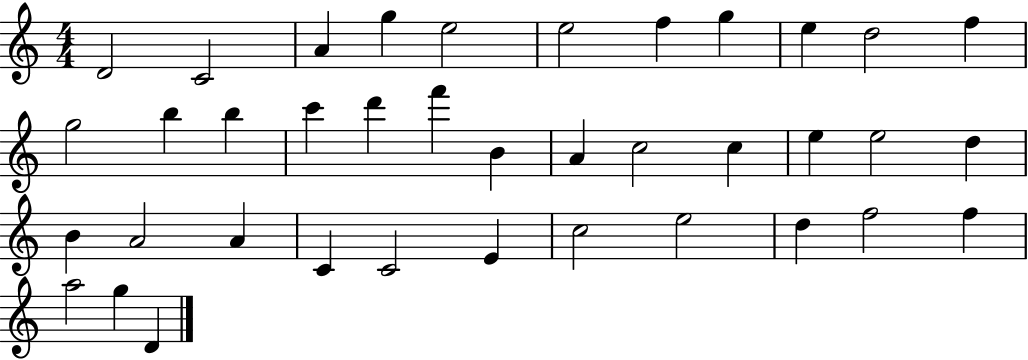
{
  \clef treble
  \numericTimeSignature
  \time 4/4
  \key c \major
  d'2 c'2 | a'4 g''4 e''2 | e''2 f''4 g''4 | e''4 d''2 f''4 | \break g''2 b''4 b''4 | c'''4 d'''4 f'''4 b'4 | a'4 c''2 c''4 | e''4 e''2 d''4 | \break b'4 a'2 a'4 | c'4 c'2 e'4 | c''2 e''2 | d''4 f''2 f''4 | \break a''2 g''4 d'4 | \bar "|."
}